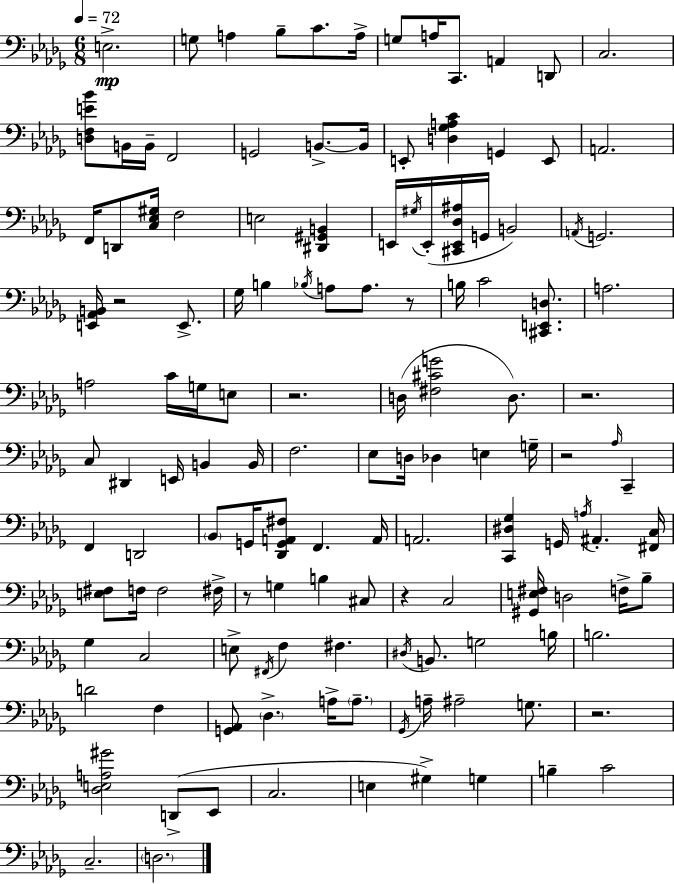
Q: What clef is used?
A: bass